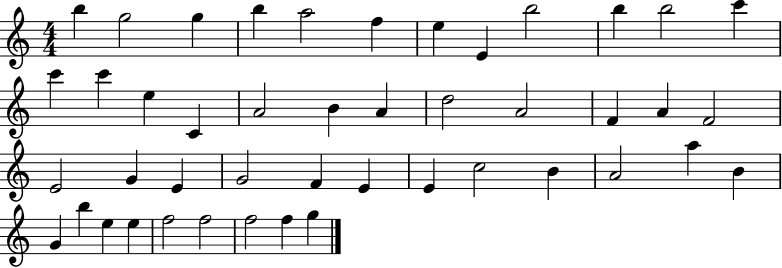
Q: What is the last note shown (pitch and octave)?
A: G5